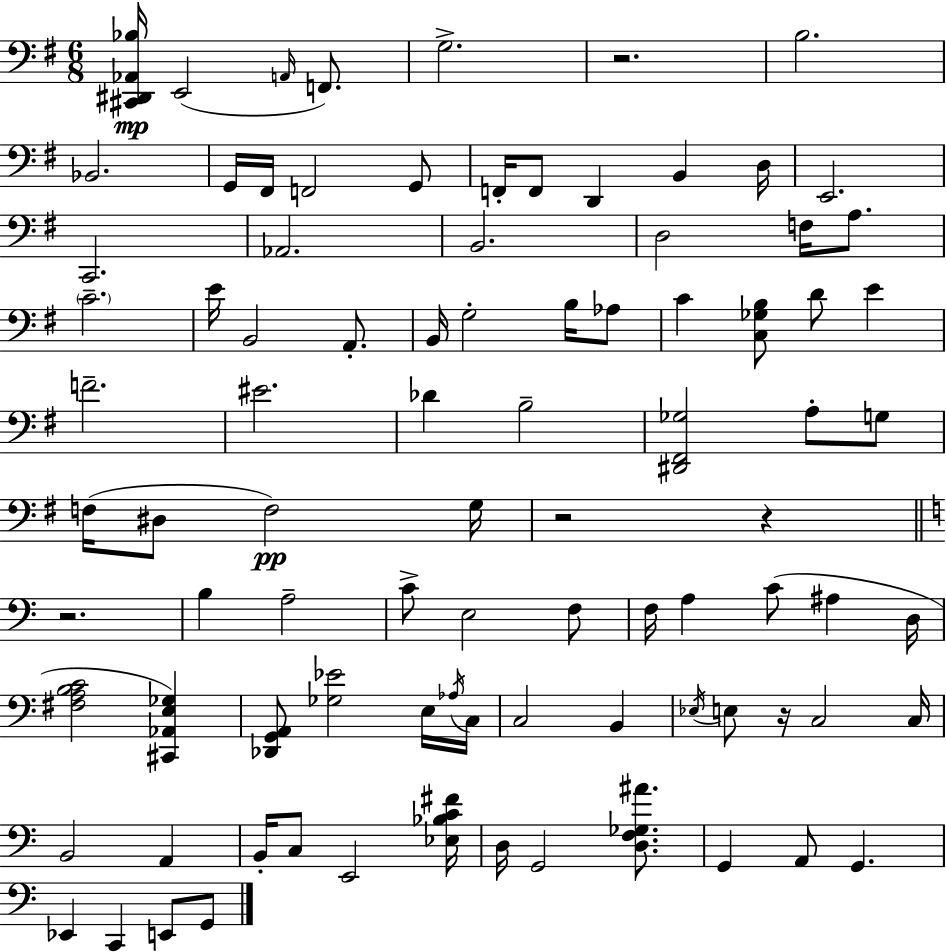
{
  \clef bass
  \numericTimeSignature
  \time 6/8
  \key g \major
  <cis, dis, aes, bes>16\mp e,2( \grace { a,16 } f,8.) | g2.-> | r2. | b2. | \break bes,2. | g,16 fis,16 f,2 g,8 | f,16-. f,8 d,4 b,4 d16 | e,2. | \break c,2. | aes,2. | b,2. | d2 f16 a8. | \break \parenthesize c'2.-- | e'16 b,2 a,8.-. | b,16 g2-. b16 aes8 | c'4 <c ges b>8 d'8 e'4 | \break f'2.-- | eis'2. | des'4 b2-- | <dis, fis, ges>2 a8-. g8 | \break f16( dis8 f2\pp) g16 | r2 r4 | \bar "||" \break \key c \major r2. | b4 a2-- | c'8-> e2 f8 | f16 a4 c'8( ais4 d16 | \break <fis a b c'>2 <cis, aes, e ges>4) | <des, g, a,>8 <ges ees'>2 e16 \acciaccatura { aes16 } c16 | c2 b,4 | \acciaccatura { ees16 } e8 r16 c2 c16 | \break b,2 a,4 | b,16-. c8 e,2 <ees bes c' fis'>16 | d16 g,2 <d f ges ais'>8. | g,4 a,8 g,4. | \break ees,4 c,4 e,8 g,8 | \bar "|."
}